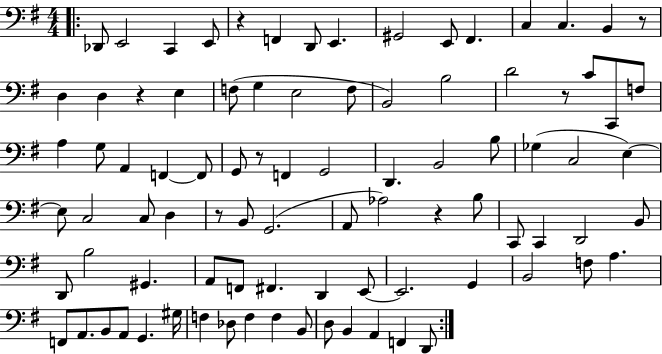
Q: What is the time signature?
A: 4/4